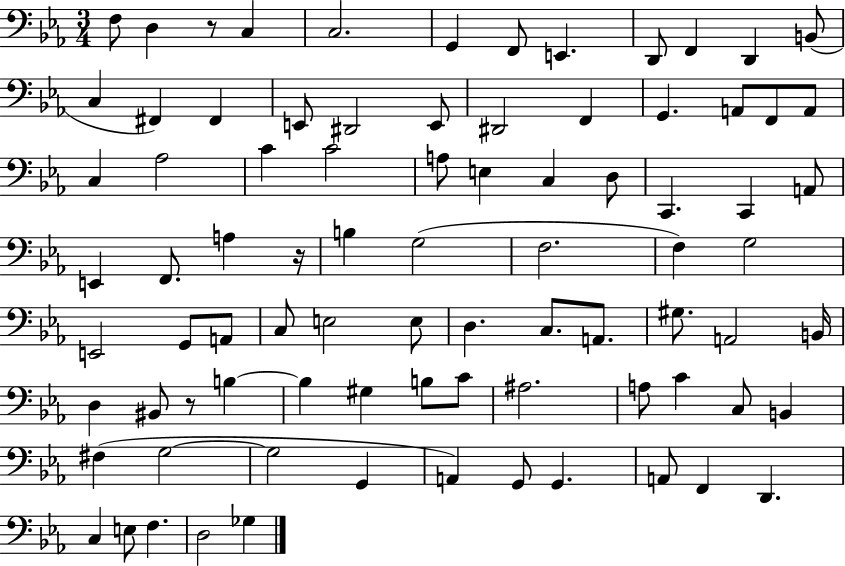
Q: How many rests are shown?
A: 3